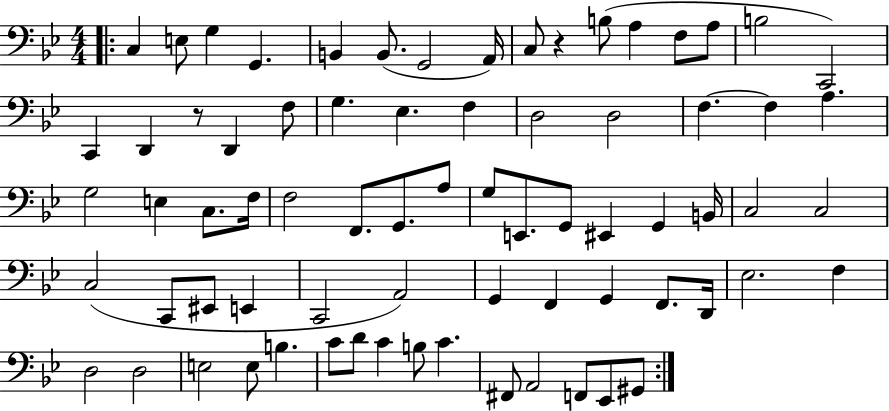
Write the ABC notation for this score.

X:1
T:
M:4/4
L:1/8
K:Bb clef=bass
|: C,2 =E, G,2 G,,3 | =B,,2 (=B,,3/2 G,,4 A,,/2) | C, z2 (=B, A,2 F, A, | =B,4 C,,4) |
C,,2 D,,2 z D,,2 F, | G,3 E,3 F,2 | D,4 D,4 | F,3- F,2 A,3 |
G,4 =E,2 C,3/2 F,/2 | F,4 F,,3/2 G,,3/2 A, | G, =E,,3/2 G,, ^E,,2 G,,2 =B,,/2 | C,4 C,4 |
(C,4 C,, ^E,, =E,,2 | C,,4 A,,4) | G,,2 F,,2 G,,2 F,,3/2 D,,/2 | E,6 F,2 |
D,4 D,4 | =E,4 =E, =B,3 | C D C2 =B, C3 | ^F,, A,,4 =F,, E,, ^G,, :|